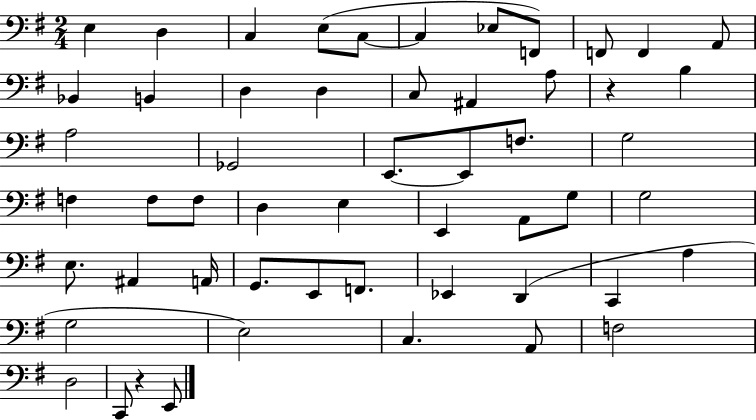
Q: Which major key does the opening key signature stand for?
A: G major